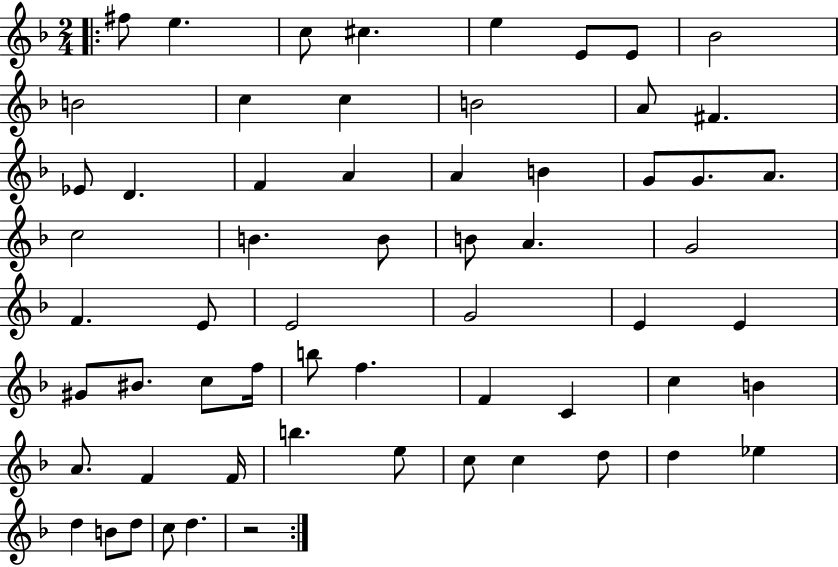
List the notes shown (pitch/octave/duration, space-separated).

F#5/e E5/q. C5/e C#5/q. E5/q E4/e E4/e Bb4/h B4/h C5/q C5/q B4/h A4/e F#4/q. Eb4/e D4/q. F4/q A4/q A4/q B4/q G4/e G4/e. A4/e. C5/h B4/q. B4/e B4/e A4/q. G4/h F4/q. E4/e E4/h G4/h E4/q E4/q G#4/e B#4/e. C5/e F5/s B5/e F5/q. F4/q C4/q C5/q B4/q A4/e. F4/q F4/s B5/q. E5/e C5/e C5/q D5/e D5/q Eb5/q D5/q B4/e D5/e C5/e D5/q. R/h